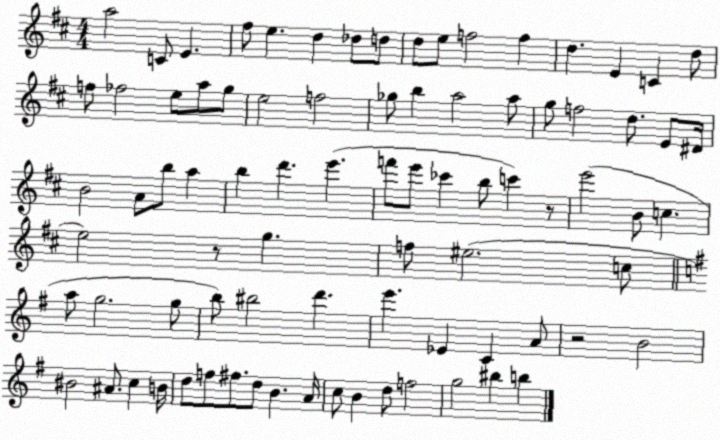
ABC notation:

X:1
T:
M:4/4
L:1/8
K:D
a4 =C E3 | f e3 d2 _d =d | d e =f4 =f2 | d3 E2 =C2 d |
=f _f4 e a g | e4 =f4 | _g b2 a4 a | g =f4 d3/2 E ^D/2 |
B4 A b a2 | b2 d'3 (e'3 | =f' e' _c'2 b =c'2) z | (e'4 B =c3 |
e4) z g3 | =f (^e6 =c ||
K:Em
a g6 g | b) ^b4 d'3 | e'3 _E2 C2 A | z4 B4 |
^B4 ^A3/2 c2 =B/2 | d =f ^f3/2 d B3 A/2 | c B2 d =f4 | g4 ^b2 =b2 |]